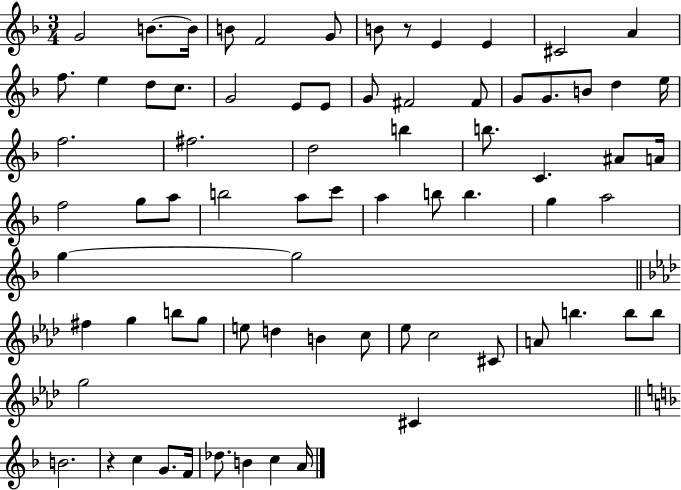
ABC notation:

X:1
T:
M:3/4
L:1/8
K:F
G4 =B3/2- =B/2 | =B F4 G | =B z E2 E2 | ^C4 A2 |
f3/2 e2 d c3/2 | G4 E E | G ^F4 ^F | G G3/2 =B d2 e/2 |
f6 | ^f6 | d4 =b2 | =b3/2 C3 ^A =A/2 |
f4 g a | =b4 a c' | a2 =b =b3 | g2 a4 |
g2- g4 ||
K:Ab
^f2 g2 =b g | =e =d2 =B2 c | e c4 ^C | =A =b3 =b =b |
g4 ^C2 ||
K:Dm
=B6 | z2 c2 G3/2 F/2 | _d3/2 =B2 c2 A/2 |]